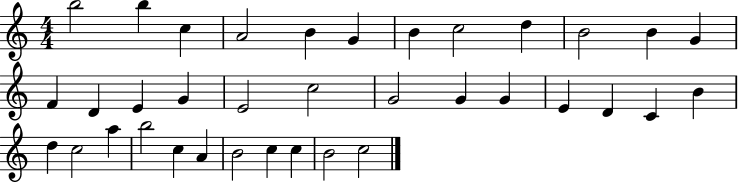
B5/h B5/q C5/q A4/h B4/q G4/q B4/q C5/h D5/q B4/h B4/q G4/q F4/q D4/q E4/q G4/q E4/h C5/h G4/h G4/q G4/q E4/q D4/q C4/q B4/q D5/q C5/h A5/q B5/h C5/q A4/q B4/h C5/q C5/q B4/h C5/h